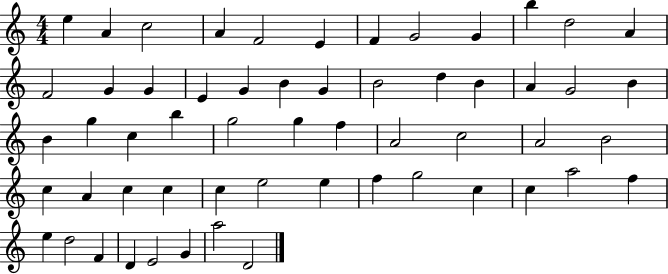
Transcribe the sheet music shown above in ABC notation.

X:1
T:
M:4/4
L:1/8
K:C
e2 A2 c4 | A2 F4 E2 | F2 G4 G2 | b2 d4 A2 |
F4 G2 G2 | E2 G2 B2 G2 | B4 d2 B2 | A2 G4 B2 |
B2 g2 c2 b2 | g4 g2 f2 | A4 c4 | A4 B4 |
c2 A2 c2 c2 | c2 e4 e2 | f2 g4 c2 | c2 a4 f2 |
e2 d4 F2 | D2 E4 G2 | a4 D4 |]